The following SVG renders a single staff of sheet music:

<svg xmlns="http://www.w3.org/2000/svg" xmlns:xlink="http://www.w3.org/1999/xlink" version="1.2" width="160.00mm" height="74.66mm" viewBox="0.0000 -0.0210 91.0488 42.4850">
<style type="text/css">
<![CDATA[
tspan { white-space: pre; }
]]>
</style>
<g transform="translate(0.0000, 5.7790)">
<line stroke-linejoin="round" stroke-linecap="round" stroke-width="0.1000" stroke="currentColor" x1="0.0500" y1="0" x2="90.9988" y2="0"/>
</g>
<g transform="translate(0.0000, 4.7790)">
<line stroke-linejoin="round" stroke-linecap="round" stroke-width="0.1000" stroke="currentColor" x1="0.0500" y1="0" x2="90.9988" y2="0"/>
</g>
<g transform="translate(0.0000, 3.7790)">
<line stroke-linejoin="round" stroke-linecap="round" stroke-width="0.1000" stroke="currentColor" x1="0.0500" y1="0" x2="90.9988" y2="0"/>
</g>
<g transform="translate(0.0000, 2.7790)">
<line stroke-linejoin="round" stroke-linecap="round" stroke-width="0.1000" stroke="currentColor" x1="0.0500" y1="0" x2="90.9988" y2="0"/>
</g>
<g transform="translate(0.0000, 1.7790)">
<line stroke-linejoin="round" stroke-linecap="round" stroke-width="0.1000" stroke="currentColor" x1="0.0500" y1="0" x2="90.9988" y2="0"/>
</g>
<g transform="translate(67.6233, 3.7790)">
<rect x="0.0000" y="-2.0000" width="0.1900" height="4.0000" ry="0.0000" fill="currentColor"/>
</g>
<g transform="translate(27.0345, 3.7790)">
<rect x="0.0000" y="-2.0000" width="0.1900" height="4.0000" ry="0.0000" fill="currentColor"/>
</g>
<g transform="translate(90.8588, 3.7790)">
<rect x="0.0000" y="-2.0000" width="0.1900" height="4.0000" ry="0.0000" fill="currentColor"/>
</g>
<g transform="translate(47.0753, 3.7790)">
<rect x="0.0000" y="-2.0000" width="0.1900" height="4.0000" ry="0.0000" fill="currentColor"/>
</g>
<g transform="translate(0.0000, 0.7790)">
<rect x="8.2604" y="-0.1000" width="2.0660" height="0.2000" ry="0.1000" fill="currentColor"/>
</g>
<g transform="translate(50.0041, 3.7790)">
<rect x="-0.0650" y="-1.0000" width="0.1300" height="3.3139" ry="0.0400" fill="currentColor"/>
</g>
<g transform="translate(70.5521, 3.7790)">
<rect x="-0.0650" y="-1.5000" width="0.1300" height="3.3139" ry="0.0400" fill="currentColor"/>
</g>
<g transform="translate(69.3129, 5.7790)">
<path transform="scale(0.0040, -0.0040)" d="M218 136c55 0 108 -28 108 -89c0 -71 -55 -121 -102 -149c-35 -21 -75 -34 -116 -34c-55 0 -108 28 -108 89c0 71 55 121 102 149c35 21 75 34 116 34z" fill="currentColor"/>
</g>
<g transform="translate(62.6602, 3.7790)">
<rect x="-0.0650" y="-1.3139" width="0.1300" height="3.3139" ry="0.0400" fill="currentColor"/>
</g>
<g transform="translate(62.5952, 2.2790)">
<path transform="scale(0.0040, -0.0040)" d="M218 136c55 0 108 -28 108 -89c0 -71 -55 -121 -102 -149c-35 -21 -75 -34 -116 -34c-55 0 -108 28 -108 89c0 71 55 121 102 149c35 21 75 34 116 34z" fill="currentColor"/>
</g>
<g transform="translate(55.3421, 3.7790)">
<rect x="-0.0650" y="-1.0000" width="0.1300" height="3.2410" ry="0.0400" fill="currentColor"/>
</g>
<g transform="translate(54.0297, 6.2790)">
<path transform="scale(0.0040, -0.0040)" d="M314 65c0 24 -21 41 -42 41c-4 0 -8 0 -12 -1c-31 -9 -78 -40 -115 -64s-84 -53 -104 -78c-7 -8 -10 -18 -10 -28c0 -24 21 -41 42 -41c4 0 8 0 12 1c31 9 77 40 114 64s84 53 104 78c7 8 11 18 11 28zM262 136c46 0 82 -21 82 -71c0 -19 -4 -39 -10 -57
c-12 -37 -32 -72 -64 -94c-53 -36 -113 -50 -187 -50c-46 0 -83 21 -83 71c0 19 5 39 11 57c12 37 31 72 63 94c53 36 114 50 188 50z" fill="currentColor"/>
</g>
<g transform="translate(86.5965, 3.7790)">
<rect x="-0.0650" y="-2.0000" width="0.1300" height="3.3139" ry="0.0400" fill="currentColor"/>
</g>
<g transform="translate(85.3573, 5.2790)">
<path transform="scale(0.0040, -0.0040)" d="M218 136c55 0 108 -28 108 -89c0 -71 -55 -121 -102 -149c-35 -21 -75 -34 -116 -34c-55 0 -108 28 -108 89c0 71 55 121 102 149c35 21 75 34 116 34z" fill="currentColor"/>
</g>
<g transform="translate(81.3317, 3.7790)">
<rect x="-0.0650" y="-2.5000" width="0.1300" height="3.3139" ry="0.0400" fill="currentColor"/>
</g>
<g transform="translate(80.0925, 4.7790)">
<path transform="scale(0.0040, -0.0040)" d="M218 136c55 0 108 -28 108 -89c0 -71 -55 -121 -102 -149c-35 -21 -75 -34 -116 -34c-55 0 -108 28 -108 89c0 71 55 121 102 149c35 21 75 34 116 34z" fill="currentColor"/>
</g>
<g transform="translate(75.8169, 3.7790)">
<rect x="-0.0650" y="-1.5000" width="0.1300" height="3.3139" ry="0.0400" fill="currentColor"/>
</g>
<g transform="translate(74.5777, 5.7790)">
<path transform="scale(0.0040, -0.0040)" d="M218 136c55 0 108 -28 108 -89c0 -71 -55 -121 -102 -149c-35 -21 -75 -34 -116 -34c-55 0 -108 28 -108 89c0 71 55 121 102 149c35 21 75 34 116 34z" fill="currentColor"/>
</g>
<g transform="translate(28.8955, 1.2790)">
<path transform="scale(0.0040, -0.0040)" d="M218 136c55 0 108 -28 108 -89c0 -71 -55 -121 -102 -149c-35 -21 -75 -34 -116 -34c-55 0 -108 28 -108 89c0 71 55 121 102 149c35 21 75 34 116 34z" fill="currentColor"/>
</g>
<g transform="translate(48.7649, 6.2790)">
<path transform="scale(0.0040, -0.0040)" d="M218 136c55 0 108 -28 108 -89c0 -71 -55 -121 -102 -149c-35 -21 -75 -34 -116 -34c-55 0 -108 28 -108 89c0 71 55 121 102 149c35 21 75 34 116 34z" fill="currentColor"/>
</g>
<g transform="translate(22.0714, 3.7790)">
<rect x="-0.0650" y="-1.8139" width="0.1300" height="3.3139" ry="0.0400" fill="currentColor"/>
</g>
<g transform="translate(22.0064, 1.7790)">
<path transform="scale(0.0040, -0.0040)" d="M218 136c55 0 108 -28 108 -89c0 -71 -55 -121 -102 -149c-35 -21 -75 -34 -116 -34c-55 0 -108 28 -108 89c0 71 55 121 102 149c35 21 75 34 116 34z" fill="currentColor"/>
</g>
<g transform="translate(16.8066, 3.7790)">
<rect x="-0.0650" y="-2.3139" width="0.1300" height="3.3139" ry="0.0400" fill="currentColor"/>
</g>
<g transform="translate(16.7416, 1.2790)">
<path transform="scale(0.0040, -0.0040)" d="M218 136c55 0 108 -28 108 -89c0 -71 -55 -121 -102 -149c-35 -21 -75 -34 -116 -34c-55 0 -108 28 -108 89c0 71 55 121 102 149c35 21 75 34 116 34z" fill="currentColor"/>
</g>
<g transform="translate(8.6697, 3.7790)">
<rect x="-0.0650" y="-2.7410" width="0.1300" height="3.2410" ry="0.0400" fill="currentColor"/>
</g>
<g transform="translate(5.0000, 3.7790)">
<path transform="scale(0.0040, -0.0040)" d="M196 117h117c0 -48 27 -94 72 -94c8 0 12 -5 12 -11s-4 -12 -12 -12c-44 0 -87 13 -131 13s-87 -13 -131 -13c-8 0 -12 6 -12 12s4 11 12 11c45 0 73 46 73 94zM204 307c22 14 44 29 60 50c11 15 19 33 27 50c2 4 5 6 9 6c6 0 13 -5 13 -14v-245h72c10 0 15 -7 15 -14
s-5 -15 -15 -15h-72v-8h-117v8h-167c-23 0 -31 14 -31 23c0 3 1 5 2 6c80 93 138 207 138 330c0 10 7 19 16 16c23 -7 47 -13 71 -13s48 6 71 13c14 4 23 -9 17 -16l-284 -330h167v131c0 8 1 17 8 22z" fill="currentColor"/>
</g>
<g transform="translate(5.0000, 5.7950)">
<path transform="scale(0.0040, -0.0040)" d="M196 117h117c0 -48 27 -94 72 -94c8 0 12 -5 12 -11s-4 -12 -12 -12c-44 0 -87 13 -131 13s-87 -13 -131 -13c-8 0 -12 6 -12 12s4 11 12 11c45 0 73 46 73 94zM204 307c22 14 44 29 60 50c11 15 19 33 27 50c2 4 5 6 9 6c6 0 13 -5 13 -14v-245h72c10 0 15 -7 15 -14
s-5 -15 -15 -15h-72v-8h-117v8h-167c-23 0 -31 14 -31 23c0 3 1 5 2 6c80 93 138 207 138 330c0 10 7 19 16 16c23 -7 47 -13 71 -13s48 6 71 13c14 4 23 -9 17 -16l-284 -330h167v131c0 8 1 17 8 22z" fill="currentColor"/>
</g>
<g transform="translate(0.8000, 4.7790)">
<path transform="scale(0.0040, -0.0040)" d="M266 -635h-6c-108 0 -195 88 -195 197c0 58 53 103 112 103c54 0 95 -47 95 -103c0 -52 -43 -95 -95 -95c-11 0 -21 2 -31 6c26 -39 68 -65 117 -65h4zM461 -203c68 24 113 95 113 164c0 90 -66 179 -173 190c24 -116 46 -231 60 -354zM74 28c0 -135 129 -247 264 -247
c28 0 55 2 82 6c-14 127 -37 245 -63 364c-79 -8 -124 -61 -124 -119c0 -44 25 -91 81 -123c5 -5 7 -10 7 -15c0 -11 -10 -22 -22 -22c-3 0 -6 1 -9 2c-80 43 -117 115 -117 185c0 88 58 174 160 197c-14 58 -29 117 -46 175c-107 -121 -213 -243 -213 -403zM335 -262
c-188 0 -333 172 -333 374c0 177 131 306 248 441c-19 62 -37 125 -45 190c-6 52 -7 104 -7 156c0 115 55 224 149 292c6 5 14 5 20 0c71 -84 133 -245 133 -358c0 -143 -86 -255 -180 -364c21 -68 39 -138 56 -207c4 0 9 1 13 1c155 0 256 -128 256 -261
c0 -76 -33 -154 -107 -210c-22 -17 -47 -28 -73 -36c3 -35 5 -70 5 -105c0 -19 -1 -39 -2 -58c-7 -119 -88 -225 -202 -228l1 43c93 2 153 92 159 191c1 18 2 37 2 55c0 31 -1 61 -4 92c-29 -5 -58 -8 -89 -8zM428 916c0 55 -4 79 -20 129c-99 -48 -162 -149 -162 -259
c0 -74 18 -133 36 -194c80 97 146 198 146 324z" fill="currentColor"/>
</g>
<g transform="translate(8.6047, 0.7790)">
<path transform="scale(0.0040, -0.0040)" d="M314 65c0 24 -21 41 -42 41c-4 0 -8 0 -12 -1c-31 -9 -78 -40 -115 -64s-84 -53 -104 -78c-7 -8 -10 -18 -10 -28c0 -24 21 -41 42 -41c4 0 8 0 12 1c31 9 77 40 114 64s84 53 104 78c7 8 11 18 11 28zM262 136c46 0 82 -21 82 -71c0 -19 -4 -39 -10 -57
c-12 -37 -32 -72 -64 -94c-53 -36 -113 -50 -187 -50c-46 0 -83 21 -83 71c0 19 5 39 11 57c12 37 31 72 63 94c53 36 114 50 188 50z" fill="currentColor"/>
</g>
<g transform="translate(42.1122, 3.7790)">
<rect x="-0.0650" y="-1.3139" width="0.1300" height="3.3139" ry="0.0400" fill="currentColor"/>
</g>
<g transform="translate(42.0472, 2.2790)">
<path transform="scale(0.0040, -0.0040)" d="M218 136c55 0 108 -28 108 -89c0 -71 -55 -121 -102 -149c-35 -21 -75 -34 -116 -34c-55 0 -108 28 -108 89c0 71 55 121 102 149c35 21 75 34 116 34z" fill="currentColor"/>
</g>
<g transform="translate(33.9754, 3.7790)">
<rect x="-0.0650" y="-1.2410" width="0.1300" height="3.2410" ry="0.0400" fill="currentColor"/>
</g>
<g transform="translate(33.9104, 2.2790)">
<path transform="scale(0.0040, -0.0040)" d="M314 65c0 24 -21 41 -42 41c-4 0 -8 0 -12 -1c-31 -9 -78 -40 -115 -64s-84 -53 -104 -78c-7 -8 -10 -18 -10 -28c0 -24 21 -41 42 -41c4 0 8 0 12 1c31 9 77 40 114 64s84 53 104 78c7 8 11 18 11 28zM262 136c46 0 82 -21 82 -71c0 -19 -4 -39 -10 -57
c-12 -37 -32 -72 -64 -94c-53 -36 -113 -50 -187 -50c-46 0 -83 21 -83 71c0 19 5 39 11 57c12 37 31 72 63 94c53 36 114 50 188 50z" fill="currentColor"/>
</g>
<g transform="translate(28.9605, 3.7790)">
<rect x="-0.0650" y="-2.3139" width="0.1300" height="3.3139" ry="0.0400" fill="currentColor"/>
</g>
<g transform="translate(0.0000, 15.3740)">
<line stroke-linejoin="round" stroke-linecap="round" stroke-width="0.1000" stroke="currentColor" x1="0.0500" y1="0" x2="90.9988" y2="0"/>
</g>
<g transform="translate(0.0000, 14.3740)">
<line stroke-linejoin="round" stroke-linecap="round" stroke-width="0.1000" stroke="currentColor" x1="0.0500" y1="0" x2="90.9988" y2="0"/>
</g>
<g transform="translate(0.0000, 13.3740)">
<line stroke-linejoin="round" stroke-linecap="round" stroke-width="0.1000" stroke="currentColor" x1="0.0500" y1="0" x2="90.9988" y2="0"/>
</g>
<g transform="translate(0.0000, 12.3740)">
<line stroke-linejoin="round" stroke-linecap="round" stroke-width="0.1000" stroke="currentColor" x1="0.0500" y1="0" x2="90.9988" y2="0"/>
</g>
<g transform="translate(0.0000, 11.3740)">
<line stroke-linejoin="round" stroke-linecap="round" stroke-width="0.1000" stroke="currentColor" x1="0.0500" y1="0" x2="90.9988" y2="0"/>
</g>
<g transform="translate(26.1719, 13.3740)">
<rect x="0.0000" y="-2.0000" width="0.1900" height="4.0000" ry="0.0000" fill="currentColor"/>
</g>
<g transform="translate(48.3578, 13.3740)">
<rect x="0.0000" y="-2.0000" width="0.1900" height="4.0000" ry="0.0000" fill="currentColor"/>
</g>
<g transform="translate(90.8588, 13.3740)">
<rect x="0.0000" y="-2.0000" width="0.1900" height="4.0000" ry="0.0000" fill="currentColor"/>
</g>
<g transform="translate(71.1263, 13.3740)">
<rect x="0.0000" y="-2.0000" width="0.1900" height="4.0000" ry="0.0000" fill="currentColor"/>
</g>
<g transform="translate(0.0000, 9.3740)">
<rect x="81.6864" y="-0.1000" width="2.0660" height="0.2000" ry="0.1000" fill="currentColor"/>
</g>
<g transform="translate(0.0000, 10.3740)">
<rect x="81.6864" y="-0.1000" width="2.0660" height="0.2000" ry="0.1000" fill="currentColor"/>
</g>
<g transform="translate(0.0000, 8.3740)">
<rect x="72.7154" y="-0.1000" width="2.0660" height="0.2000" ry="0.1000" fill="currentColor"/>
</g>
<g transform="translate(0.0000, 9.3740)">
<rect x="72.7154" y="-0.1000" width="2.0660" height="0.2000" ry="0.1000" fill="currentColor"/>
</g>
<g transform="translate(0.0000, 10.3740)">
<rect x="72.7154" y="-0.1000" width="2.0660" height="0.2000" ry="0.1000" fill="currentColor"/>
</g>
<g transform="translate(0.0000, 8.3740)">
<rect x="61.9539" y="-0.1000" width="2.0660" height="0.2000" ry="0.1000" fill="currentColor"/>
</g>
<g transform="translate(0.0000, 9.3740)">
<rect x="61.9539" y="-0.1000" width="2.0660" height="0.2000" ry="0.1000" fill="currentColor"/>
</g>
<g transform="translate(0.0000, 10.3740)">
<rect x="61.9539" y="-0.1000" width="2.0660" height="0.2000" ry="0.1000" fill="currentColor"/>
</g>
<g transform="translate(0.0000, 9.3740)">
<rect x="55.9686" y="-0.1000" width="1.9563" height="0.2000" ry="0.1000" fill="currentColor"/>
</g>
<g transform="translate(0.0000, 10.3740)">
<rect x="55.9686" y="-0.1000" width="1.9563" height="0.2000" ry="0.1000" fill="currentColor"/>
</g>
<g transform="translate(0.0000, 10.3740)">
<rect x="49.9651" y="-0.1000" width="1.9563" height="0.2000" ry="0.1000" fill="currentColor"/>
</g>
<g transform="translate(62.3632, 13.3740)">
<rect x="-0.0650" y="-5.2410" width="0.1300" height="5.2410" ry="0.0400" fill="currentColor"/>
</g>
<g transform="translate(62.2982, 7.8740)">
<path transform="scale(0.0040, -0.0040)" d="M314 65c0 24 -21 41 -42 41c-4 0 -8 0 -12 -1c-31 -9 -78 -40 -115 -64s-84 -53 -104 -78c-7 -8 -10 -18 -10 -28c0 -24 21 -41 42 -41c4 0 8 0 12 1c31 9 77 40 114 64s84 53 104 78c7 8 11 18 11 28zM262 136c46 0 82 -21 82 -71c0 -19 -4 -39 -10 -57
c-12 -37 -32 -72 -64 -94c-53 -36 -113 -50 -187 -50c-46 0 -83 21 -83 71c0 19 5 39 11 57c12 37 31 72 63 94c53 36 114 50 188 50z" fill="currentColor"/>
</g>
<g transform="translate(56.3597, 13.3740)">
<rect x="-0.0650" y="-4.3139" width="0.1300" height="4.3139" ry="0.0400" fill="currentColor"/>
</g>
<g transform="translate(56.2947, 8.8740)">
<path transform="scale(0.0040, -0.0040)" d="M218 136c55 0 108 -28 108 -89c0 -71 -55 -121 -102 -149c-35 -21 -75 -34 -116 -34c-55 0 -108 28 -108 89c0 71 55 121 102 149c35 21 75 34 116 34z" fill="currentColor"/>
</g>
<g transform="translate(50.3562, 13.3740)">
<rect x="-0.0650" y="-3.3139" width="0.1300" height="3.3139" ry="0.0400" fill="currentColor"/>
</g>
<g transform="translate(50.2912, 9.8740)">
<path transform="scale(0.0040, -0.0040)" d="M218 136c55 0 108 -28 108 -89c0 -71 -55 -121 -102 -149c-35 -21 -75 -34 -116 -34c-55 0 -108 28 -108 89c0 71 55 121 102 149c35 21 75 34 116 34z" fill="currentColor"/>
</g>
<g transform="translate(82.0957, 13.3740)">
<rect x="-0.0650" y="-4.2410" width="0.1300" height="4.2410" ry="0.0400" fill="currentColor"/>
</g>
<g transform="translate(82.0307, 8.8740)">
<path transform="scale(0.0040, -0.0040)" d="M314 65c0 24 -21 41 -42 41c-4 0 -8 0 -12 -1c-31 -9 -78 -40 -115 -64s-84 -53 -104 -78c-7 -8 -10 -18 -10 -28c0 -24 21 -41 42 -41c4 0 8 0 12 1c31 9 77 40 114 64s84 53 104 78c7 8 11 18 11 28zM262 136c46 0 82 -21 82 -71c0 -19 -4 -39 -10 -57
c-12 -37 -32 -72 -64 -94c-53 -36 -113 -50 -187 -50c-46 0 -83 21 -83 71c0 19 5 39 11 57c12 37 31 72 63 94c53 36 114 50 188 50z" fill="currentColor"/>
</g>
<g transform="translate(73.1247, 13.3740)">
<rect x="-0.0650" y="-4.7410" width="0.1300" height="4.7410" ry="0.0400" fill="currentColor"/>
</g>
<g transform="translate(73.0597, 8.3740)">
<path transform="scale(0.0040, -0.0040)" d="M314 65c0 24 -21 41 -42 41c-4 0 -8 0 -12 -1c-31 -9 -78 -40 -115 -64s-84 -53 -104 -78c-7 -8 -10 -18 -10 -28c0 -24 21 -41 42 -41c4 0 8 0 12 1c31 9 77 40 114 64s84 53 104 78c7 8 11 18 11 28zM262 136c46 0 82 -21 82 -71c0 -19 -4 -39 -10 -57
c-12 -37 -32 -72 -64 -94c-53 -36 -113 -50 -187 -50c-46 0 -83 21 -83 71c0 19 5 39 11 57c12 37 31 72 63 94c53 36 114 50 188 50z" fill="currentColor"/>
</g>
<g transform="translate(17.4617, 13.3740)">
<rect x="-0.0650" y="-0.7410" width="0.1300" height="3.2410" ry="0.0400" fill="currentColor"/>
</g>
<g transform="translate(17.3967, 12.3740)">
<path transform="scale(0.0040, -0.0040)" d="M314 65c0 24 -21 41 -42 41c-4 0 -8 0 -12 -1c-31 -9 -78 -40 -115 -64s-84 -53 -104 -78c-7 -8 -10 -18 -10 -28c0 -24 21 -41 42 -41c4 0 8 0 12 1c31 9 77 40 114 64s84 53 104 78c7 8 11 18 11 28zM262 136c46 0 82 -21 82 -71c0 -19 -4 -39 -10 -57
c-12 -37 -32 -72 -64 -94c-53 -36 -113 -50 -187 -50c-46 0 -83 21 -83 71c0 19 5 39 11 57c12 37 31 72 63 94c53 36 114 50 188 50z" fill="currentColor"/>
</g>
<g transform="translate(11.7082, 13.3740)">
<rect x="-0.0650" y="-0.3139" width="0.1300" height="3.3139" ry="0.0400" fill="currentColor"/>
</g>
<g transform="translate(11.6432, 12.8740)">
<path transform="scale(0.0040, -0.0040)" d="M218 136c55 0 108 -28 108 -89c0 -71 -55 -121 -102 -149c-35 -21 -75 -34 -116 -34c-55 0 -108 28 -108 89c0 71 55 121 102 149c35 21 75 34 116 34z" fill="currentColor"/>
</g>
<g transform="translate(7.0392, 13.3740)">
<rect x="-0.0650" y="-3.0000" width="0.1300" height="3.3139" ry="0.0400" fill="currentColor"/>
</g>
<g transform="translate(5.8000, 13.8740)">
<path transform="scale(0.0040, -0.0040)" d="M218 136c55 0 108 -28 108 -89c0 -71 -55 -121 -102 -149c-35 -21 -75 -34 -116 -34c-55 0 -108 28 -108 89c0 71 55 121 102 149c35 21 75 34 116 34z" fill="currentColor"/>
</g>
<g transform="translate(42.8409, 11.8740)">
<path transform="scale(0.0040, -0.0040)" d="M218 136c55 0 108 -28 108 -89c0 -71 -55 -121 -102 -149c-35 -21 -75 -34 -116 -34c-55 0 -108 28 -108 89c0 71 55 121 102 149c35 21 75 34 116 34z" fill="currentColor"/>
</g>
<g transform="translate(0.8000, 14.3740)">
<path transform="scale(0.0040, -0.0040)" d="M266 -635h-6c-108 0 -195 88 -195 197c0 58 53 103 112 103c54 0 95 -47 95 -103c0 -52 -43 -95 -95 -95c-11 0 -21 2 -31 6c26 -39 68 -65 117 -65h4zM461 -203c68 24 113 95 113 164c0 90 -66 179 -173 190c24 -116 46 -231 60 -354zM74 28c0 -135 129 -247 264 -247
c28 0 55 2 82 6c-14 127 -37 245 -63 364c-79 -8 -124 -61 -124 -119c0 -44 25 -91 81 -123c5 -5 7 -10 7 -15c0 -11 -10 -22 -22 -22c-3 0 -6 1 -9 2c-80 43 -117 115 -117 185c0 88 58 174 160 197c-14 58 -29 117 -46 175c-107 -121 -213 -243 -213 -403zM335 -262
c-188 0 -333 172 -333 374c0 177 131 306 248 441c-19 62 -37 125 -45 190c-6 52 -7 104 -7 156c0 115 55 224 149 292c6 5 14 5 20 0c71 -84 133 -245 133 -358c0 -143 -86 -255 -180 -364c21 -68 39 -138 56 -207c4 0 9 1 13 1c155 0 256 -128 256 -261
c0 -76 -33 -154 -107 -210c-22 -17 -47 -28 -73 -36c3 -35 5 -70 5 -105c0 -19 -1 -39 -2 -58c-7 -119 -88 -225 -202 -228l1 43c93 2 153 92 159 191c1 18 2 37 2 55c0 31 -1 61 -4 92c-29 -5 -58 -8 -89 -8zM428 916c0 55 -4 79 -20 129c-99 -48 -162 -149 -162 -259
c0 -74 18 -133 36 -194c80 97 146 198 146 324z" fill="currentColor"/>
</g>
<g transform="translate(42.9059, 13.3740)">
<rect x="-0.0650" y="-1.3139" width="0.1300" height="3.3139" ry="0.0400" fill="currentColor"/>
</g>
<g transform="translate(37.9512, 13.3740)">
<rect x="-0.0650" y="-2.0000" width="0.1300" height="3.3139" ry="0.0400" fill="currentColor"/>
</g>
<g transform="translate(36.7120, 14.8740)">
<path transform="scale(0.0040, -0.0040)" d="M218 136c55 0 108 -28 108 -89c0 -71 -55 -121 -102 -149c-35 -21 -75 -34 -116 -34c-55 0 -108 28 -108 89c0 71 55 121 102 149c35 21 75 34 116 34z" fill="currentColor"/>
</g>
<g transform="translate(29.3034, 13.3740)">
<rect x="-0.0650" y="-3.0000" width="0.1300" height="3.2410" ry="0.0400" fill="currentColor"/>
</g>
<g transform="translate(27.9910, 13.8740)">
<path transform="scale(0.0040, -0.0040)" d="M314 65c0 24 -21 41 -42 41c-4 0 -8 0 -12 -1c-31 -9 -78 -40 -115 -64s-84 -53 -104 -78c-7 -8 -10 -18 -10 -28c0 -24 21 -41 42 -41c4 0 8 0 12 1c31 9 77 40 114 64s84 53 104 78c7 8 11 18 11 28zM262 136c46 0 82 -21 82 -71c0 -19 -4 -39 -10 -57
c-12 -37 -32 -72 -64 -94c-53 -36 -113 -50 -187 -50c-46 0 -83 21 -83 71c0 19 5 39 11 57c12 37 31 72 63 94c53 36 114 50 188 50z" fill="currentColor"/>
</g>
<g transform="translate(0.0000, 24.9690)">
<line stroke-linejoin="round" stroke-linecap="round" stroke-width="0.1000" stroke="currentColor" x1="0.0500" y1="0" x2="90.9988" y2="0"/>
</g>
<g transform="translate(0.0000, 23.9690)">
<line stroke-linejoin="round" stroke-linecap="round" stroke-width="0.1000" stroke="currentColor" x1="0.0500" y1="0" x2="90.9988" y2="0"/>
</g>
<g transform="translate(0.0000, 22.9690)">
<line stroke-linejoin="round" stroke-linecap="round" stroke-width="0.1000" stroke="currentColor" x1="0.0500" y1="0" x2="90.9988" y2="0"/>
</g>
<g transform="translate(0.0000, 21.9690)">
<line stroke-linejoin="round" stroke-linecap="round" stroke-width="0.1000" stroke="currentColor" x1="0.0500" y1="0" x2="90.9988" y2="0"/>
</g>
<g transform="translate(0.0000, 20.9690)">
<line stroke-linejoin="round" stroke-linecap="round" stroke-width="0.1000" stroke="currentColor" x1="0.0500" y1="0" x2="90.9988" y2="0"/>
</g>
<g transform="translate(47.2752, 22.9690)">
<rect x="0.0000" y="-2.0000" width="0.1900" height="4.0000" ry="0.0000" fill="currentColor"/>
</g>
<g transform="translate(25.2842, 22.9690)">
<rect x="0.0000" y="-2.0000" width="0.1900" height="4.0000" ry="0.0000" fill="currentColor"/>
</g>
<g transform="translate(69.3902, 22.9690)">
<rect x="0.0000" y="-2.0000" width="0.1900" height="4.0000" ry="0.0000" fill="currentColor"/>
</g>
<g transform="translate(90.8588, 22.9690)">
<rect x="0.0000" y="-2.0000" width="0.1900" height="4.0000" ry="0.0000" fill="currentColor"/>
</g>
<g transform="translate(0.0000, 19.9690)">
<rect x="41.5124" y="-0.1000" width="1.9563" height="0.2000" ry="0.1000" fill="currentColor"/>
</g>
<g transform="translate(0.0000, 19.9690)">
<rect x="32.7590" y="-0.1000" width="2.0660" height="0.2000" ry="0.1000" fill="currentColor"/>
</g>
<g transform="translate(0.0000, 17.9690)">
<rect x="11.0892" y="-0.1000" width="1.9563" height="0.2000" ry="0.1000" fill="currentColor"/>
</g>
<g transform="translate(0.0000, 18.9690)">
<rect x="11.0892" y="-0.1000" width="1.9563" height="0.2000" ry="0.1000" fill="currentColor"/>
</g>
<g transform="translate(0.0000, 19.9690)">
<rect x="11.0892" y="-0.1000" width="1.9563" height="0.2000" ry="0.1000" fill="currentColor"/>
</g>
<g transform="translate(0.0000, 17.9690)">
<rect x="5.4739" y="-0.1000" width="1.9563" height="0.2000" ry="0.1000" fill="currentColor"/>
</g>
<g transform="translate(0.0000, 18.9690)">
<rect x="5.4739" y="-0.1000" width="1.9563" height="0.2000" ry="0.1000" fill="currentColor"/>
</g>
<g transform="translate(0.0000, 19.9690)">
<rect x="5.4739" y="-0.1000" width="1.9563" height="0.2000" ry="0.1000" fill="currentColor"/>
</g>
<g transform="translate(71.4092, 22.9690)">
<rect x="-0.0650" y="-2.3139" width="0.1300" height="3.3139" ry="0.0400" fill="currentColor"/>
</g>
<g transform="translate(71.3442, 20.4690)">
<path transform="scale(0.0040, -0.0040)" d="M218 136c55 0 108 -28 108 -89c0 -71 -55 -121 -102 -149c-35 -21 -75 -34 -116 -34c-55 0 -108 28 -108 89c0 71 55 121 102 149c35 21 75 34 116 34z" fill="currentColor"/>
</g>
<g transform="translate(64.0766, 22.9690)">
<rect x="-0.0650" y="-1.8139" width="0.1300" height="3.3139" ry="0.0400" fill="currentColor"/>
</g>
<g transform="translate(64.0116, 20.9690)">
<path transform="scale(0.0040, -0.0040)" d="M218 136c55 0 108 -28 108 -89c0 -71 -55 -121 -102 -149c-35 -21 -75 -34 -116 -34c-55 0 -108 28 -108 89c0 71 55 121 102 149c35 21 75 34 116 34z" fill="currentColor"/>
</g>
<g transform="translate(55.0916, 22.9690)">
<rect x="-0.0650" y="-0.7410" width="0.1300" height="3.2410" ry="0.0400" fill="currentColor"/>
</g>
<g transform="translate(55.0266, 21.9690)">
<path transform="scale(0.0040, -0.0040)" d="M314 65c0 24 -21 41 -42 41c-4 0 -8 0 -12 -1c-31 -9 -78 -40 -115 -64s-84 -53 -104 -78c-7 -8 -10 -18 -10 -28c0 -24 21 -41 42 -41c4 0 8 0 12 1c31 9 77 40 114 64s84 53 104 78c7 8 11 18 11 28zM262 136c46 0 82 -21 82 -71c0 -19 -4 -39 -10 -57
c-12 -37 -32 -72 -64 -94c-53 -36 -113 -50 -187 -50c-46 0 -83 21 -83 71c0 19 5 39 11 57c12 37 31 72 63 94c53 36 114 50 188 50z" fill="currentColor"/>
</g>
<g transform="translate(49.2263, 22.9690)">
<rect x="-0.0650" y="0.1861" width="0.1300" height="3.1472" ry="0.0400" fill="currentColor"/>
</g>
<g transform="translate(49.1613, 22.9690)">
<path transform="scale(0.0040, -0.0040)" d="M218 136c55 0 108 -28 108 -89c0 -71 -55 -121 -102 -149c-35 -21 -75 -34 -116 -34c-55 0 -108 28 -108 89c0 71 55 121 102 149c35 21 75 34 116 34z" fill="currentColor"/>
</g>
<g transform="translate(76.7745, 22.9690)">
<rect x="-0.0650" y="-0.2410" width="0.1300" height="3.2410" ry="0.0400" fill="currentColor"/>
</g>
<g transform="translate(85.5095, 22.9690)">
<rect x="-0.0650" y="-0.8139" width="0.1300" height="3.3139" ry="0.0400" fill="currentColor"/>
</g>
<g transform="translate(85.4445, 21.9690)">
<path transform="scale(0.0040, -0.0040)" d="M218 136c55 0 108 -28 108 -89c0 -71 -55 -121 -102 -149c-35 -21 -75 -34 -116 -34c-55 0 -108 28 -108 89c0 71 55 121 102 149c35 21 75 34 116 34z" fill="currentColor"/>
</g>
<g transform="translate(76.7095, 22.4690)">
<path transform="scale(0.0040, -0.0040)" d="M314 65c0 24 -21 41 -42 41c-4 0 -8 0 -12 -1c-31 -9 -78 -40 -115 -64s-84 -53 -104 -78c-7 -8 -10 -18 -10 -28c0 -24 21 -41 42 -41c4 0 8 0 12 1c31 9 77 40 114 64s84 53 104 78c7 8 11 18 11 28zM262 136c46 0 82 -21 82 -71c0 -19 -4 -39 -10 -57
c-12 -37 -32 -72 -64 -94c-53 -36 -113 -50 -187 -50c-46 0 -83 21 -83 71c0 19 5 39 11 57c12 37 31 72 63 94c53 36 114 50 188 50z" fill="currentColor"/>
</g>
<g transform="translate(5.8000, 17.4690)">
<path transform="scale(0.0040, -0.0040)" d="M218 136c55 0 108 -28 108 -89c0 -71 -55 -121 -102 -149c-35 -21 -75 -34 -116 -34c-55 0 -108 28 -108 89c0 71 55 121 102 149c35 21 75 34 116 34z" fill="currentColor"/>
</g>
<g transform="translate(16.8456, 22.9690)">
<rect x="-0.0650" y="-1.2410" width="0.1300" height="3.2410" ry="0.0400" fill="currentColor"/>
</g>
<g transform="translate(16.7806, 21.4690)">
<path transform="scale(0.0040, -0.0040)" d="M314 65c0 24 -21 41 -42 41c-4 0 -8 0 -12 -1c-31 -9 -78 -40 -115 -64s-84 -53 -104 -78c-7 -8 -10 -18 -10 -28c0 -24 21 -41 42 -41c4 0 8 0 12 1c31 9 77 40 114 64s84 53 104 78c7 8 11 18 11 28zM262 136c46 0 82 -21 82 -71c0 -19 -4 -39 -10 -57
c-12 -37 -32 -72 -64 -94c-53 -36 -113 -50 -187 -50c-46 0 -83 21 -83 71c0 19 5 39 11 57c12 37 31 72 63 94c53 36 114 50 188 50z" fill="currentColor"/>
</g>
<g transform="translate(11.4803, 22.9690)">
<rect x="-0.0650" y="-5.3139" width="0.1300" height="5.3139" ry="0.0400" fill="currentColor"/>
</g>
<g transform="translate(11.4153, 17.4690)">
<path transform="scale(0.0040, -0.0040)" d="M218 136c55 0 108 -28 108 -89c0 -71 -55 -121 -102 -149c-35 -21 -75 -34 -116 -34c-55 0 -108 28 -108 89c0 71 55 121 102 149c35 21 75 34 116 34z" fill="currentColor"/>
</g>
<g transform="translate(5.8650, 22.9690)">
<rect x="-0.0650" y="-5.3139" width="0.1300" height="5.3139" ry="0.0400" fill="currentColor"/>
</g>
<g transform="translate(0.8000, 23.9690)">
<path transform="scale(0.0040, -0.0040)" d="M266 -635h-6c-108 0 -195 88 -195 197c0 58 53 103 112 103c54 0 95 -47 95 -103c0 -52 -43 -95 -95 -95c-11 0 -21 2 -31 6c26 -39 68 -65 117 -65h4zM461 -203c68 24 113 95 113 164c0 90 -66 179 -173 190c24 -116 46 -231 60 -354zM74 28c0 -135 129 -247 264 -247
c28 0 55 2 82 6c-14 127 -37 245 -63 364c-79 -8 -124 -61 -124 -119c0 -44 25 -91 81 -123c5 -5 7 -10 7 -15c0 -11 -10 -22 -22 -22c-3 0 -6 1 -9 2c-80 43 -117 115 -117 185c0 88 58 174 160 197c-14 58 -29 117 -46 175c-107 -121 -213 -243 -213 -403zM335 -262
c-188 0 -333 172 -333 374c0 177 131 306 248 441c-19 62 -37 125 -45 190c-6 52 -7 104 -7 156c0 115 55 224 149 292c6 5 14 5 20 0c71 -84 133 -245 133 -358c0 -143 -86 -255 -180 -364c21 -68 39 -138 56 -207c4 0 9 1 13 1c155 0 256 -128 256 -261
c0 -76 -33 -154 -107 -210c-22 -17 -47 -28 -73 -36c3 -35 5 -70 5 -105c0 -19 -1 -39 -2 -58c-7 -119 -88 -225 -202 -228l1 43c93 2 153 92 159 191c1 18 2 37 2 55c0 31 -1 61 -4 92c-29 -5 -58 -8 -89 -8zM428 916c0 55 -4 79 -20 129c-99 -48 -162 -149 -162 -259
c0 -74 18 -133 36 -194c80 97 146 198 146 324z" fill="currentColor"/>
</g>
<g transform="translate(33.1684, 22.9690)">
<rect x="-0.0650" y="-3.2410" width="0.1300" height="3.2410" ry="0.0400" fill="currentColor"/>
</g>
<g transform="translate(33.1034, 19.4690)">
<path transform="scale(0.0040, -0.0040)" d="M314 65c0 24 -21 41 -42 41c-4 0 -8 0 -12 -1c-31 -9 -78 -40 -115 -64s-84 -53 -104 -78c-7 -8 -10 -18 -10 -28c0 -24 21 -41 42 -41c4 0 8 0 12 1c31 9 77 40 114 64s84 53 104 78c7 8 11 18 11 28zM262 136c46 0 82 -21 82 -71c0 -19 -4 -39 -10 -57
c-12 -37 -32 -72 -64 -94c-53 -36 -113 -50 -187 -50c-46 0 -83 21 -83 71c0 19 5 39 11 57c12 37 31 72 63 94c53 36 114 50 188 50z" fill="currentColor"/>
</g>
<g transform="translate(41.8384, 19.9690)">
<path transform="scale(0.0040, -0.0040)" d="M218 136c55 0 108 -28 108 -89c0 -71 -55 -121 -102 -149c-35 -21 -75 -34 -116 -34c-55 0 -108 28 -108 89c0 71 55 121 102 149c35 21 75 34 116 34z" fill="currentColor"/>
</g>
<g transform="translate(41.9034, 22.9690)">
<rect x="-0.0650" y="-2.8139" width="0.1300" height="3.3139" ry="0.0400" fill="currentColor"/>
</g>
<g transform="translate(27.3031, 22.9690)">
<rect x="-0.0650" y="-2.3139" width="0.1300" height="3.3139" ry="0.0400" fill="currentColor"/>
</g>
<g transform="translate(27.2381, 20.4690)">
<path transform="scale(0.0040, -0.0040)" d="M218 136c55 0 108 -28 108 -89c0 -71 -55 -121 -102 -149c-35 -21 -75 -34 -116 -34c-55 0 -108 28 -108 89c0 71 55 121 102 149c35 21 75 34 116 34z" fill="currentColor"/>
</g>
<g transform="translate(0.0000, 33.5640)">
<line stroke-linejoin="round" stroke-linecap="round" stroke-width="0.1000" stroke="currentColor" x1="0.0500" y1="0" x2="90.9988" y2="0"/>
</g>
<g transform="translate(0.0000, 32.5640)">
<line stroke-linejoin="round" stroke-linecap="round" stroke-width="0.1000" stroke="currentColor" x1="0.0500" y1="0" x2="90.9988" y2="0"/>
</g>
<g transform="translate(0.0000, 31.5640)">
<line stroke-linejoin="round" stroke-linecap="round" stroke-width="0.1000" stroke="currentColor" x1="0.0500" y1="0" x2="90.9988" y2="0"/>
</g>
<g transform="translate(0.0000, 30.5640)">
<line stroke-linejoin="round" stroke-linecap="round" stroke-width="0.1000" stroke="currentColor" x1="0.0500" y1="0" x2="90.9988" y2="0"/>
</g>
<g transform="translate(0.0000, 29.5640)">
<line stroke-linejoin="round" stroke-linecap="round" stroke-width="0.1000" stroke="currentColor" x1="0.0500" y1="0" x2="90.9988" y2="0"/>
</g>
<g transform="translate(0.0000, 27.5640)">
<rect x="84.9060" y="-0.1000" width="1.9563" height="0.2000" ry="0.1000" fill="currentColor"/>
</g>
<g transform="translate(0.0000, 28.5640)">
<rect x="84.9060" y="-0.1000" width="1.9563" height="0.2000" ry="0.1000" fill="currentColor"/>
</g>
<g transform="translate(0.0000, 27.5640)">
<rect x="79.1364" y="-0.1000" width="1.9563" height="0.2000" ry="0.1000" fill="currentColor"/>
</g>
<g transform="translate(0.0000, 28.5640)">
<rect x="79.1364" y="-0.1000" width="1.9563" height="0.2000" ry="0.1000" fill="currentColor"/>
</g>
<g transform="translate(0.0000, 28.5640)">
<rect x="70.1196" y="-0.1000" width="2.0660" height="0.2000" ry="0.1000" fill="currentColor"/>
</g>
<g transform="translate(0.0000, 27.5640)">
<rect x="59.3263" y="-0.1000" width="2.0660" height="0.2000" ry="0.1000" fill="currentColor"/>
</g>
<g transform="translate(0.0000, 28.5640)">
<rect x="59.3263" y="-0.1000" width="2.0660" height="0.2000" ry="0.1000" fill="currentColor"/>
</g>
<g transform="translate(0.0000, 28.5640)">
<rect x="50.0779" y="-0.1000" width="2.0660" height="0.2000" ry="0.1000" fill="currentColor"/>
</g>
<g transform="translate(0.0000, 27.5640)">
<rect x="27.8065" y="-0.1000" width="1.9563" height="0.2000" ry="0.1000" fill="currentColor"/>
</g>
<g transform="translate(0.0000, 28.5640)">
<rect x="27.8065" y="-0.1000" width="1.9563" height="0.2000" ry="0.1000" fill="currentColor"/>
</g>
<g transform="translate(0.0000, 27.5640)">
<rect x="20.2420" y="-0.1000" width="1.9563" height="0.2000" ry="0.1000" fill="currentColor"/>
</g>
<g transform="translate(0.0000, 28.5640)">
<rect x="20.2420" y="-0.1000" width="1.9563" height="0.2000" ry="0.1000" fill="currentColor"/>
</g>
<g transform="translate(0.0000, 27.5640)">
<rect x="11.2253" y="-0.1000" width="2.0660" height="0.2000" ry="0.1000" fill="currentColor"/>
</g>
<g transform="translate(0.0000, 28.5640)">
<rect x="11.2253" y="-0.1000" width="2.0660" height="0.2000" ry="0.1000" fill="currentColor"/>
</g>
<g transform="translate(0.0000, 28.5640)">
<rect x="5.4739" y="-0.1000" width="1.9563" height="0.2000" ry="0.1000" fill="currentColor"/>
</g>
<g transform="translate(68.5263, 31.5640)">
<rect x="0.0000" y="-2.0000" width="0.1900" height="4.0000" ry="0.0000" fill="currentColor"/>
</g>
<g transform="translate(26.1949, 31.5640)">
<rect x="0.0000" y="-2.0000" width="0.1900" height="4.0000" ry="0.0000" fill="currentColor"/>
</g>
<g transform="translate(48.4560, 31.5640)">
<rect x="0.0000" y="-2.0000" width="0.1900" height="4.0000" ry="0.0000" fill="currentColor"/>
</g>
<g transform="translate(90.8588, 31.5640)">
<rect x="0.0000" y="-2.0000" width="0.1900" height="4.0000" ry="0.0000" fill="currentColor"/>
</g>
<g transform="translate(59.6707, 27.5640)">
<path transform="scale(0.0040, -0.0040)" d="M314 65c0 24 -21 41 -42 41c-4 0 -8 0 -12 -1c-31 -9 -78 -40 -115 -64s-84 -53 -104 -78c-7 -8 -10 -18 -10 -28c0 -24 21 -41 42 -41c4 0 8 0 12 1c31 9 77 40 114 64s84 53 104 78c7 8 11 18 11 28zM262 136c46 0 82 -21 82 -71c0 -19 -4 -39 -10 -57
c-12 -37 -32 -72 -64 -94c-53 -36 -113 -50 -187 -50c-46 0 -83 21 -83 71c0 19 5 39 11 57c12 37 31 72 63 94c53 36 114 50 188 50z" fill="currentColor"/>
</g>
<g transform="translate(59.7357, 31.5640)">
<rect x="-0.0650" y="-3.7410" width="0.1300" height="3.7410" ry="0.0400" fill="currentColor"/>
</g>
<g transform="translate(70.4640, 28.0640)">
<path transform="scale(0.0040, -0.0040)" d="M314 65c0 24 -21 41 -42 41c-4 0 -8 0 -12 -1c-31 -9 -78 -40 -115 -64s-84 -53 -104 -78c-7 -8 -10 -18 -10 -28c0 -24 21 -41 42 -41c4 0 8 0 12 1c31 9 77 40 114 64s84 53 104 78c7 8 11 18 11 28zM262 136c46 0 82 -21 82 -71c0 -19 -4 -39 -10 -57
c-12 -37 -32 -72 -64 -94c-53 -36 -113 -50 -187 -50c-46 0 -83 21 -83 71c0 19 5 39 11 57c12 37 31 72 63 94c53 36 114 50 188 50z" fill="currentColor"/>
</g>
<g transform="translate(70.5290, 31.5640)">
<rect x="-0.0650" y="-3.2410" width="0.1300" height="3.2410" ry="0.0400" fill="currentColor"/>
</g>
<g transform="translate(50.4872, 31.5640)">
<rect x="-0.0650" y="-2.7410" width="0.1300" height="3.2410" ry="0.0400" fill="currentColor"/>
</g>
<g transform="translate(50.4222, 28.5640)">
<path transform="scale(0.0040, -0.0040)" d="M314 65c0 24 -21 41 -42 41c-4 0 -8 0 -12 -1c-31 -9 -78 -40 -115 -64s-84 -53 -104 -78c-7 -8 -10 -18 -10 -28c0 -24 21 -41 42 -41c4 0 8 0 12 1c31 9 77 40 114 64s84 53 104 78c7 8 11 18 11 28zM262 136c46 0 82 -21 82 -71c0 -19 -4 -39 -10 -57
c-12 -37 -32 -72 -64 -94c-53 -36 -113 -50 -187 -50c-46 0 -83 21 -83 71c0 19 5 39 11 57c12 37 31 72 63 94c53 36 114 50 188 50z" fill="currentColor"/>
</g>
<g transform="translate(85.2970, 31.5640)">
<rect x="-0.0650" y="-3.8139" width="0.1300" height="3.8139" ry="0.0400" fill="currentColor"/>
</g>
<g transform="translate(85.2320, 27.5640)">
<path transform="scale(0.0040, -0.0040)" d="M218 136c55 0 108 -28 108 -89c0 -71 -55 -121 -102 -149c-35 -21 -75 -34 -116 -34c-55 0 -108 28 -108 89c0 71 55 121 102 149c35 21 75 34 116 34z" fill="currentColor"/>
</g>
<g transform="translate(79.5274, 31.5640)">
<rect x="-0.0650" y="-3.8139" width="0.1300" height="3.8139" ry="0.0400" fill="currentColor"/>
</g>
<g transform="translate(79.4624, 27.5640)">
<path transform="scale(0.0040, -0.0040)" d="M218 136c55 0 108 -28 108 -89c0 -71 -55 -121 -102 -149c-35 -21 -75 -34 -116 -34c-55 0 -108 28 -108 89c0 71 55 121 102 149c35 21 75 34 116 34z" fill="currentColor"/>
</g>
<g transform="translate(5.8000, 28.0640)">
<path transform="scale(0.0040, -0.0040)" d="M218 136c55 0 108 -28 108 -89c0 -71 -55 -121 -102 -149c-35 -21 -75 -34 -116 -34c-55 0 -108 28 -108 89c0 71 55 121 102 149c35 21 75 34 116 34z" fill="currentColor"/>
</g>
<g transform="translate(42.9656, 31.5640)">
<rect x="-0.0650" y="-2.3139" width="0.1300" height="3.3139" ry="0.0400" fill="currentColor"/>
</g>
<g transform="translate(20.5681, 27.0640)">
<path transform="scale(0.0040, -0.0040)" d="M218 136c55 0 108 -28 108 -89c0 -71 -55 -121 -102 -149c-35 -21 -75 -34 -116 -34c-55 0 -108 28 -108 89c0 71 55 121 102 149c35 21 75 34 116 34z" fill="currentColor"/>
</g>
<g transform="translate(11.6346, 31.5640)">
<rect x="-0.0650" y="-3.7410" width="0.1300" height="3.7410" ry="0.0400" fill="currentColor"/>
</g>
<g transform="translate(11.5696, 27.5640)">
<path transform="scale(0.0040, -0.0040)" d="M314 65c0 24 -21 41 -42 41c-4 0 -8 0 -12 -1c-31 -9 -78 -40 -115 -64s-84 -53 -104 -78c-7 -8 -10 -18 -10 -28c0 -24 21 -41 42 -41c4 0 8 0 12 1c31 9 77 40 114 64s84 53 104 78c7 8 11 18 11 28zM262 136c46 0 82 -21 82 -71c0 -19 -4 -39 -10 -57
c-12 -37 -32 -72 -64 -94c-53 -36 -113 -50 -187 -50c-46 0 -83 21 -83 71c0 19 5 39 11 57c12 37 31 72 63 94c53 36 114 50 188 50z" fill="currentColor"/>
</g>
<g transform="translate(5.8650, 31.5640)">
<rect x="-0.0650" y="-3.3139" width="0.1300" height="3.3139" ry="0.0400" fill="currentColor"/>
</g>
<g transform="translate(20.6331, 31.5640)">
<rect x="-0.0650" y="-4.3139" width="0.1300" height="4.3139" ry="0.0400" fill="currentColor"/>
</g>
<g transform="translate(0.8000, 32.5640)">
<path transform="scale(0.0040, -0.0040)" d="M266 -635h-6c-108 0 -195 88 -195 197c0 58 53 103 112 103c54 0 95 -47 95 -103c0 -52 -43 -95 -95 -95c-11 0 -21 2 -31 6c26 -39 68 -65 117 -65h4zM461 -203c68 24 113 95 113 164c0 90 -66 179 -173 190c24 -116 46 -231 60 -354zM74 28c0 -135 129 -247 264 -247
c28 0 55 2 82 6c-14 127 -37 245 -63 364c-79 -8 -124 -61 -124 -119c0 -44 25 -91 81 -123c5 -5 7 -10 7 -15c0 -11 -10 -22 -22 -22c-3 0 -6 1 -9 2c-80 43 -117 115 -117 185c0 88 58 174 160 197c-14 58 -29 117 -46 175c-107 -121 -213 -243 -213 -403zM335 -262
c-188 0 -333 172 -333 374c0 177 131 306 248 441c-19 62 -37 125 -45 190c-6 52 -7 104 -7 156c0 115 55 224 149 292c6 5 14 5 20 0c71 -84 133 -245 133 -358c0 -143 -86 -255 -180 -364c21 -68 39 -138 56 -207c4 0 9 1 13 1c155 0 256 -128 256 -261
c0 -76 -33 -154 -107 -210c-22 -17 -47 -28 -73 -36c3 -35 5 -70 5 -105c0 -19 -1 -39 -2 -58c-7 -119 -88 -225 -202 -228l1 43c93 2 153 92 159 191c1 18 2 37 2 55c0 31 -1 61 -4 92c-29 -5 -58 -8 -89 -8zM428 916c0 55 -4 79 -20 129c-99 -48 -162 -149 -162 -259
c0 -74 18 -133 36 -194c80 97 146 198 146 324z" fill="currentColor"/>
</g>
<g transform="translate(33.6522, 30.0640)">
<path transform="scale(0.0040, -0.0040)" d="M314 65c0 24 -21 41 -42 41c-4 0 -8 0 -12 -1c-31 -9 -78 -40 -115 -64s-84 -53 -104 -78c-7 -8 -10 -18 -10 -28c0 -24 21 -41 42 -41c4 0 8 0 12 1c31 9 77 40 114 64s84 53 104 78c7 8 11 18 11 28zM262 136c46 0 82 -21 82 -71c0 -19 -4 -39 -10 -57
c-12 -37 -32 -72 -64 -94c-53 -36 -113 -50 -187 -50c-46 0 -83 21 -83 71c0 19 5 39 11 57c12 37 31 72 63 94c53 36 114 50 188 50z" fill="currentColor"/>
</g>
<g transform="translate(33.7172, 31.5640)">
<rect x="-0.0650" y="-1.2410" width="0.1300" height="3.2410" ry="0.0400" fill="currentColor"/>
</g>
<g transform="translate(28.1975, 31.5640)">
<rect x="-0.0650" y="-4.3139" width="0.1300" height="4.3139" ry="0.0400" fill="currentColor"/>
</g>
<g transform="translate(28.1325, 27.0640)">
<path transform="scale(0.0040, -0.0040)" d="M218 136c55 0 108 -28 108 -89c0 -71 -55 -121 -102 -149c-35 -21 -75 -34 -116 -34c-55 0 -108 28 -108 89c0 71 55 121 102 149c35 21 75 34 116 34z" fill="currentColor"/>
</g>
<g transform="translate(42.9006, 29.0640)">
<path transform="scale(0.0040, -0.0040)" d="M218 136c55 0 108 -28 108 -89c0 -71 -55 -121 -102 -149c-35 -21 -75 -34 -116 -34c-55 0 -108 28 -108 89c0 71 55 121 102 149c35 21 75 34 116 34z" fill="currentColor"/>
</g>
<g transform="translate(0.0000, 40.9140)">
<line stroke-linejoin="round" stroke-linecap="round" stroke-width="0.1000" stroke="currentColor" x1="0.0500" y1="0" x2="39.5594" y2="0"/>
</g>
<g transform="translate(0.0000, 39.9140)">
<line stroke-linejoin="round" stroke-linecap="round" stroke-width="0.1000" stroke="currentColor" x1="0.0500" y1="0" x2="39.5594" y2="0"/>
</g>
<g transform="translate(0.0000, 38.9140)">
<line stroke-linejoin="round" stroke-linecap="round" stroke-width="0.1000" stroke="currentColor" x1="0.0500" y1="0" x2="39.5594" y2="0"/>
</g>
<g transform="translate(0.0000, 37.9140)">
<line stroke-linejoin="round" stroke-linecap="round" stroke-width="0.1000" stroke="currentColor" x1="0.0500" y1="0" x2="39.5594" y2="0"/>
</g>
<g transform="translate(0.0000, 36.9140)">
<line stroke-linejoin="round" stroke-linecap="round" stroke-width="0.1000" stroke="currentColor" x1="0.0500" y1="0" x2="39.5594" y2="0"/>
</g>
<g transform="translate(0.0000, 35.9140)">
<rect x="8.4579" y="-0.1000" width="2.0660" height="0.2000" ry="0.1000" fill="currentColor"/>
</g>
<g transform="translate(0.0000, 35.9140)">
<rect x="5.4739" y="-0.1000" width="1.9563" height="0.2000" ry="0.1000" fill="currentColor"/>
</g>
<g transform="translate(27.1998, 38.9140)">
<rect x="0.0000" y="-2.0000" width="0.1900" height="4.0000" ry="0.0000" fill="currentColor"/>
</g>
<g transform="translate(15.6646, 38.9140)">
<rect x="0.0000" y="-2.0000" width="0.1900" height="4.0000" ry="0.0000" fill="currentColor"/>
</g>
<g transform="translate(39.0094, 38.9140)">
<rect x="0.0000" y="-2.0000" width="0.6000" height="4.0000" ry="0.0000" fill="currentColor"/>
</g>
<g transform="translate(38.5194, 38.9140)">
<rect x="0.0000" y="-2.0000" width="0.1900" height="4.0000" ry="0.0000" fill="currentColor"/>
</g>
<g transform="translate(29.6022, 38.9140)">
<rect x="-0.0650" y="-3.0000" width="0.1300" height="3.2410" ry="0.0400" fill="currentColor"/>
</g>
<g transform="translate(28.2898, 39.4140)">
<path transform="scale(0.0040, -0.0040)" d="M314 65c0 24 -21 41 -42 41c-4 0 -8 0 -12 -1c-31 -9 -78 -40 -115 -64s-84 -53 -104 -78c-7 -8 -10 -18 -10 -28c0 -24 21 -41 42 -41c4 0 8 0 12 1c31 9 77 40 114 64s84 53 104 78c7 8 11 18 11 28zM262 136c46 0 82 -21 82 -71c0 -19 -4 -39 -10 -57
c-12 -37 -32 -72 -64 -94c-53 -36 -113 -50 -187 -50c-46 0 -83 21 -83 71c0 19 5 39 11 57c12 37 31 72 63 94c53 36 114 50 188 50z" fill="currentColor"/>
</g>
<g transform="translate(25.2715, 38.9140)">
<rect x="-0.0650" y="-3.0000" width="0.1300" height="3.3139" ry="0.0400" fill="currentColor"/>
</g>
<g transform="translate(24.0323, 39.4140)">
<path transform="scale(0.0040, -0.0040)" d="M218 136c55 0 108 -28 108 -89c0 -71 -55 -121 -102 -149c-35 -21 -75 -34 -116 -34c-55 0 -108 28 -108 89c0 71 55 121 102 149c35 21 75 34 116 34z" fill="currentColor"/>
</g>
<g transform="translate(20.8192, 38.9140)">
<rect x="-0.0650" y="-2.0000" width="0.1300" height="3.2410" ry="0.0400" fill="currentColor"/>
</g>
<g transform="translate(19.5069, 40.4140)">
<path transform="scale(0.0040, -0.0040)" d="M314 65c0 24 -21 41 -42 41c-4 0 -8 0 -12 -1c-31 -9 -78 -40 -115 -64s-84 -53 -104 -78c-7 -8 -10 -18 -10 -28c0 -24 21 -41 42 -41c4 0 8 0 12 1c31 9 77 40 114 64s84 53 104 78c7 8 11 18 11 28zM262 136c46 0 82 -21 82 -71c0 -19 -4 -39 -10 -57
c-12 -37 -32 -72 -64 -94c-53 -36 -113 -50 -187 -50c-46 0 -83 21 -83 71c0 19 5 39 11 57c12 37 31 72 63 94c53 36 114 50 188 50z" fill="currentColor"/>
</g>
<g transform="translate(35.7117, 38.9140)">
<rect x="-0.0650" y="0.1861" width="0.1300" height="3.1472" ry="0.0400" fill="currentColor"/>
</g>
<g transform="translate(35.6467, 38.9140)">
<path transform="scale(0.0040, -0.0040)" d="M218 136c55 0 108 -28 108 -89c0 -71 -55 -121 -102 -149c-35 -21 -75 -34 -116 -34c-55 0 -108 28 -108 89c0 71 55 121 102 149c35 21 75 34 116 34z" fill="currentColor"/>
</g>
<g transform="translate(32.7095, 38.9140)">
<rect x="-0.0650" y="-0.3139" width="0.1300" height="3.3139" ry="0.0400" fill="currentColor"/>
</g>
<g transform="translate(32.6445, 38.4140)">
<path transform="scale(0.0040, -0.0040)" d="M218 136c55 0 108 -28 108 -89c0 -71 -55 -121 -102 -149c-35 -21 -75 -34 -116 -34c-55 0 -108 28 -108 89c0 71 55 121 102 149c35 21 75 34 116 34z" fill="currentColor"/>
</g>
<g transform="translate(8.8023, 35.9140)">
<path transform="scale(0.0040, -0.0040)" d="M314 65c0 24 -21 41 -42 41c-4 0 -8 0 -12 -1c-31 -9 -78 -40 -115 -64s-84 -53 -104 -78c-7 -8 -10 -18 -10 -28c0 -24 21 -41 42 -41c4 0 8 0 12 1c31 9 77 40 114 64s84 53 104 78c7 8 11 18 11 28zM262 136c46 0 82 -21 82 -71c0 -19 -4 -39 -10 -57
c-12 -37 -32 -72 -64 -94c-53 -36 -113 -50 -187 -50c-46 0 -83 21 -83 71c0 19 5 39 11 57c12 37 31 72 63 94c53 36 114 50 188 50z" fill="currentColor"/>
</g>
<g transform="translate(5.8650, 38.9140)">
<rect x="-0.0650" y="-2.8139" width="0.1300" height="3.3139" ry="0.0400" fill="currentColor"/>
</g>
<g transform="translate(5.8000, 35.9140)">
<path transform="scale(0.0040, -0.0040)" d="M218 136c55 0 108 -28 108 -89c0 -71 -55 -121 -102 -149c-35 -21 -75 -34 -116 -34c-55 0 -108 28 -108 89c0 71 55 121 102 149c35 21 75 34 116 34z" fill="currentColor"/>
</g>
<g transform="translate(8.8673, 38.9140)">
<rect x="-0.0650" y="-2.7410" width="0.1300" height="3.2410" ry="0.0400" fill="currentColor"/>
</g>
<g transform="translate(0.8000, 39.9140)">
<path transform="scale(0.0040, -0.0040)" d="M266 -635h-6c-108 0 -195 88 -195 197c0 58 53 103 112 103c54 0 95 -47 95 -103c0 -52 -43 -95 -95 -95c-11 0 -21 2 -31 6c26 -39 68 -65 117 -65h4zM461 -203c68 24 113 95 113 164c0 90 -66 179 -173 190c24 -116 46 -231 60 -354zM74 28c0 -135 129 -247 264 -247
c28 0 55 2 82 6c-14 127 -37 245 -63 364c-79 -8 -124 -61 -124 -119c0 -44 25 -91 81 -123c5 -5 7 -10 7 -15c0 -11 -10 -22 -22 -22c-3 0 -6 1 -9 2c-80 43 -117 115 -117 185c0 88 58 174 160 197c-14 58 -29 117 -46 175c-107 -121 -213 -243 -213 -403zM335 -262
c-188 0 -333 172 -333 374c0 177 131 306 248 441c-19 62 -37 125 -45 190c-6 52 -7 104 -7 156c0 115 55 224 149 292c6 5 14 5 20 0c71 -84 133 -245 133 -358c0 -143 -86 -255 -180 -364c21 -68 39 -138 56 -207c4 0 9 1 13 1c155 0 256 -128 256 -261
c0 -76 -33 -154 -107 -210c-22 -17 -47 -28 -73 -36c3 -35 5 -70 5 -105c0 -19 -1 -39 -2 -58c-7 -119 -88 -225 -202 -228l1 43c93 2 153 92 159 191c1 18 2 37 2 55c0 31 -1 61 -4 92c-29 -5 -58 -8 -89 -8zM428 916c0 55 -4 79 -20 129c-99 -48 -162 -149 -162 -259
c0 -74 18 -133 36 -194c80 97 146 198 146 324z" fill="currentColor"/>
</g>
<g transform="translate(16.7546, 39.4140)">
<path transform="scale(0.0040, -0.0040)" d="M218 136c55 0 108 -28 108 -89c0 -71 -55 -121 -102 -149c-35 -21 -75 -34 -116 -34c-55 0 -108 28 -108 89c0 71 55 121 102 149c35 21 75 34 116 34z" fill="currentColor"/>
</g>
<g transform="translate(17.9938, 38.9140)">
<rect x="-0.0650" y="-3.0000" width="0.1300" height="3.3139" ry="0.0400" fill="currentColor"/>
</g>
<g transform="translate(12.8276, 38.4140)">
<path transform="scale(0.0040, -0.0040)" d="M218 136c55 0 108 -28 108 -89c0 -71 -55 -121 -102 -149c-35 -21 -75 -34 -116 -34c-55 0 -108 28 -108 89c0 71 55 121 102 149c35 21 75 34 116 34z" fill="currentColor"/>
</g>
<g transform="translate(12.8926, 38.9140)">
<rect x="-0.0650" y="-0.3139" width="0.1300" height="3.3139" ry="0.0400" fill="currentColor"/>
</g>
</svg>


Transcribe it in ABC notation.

X:1
T:
M:4/4
L:1/8
K:C
a4 g2 f2 | g2 e4 e2 | D2 D4 e2 | E2 E2 G2 F2 |
A2 c2 d4 | A4 F2 e2 | b2 d'2 f'4 | e'4 d'4 |
f'2 f'2 e4 | g2 b4 a2 | B2 d4 f2 | g2 c4 d2 |
b2 c'4 d'2 | d'2 e4 g2 | a4 c'4 | b4 c'2 c'2 |
a2 a4 c2 | A2 F4 A2 | A4 c2 B2 |]